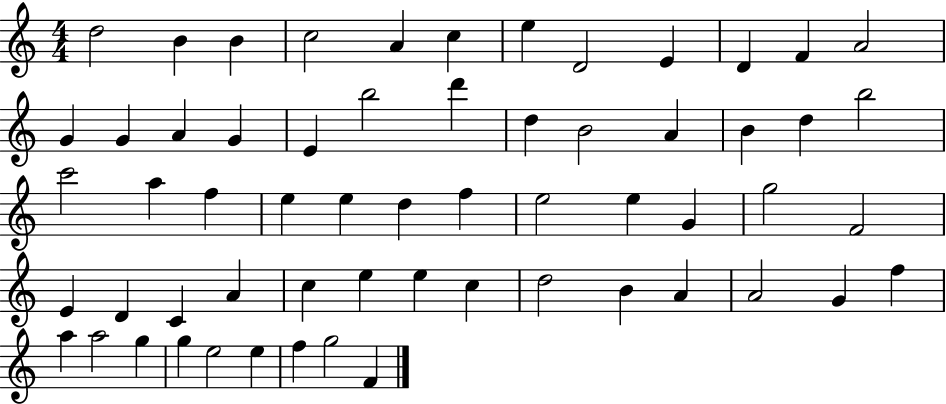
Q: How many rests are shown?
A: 0